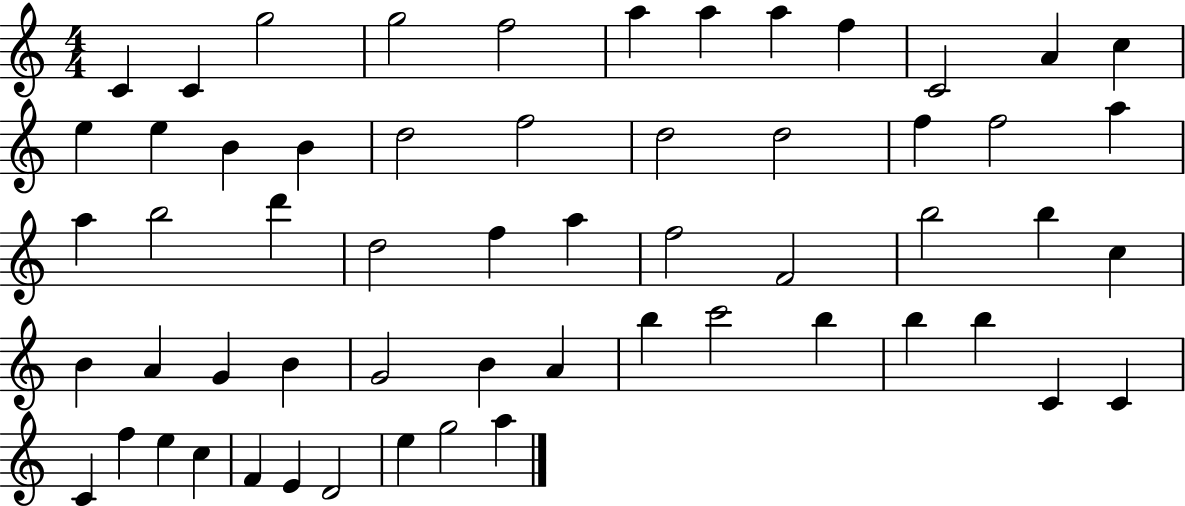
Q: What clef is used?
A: treble